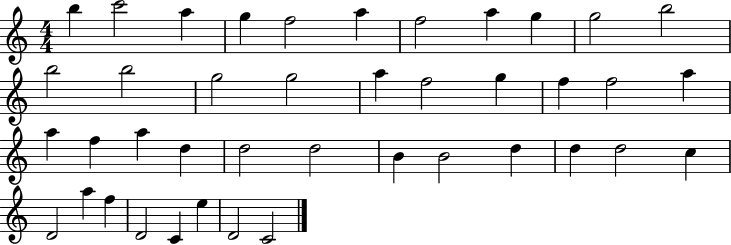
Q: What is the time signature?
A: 4/4